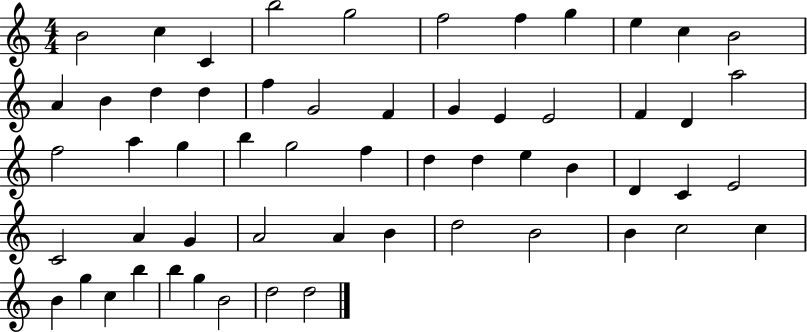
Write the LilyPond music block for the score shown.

{
  \clef treble
  \numericTimeSignature
  \time 4/4
  \key c \major
  b'2 c''4 c'4 | b''2 g''2 | f''2 f''4 g''4 | e''4 c''4 b'2 | \break a'4 b'4 d''4 d''4 | f''4 g'2 f'4 | g'4 e'4 e'2 | f'4 d'4 a''2 | \break f''2 a''4 g''4 | b''4 g''2 f''4 | d''4 d''4 e''4 b'4 | d'4 c'4 e'2 | \break c'2 a'4 g'4 | a'2 a'4 b'4 | d''2 b'2 | b'4 c''2 c''4 | \break b'4 g''4 c''4 b''4 | b''4 g''4 b'2 | d''2 d''2 | \bar "|."
}